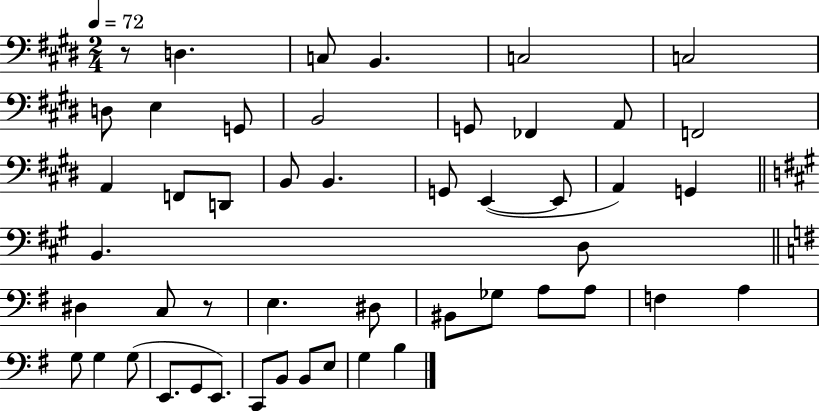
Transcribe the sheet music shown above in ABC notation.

X:1
T:
M:2/4
L:1/8
Q:1/4=72
K:E clef=bass
z =D,3 | =C, B,,3 | =C,4 | =C,4 |
=D, E,2 =G,, | B,,4 | =G,, _F,,2 A,, | =F,,4 |
A,,2 =F,, =D,, | B,, B,,3 | =G,, (E,,2- E,, | A,,2) =G,,2 ||
K:A clef=bass
B,,3 D, ||
K:G clef=bass
^D,2 C, z | E,3 ^D, | ^B,, _G, A, A, | =F,2 A,2 |
G, G,2 (G, | E,,3/2 G,, E,,3/2) | C,, B,, B,, E, | G,2 B,2 |]